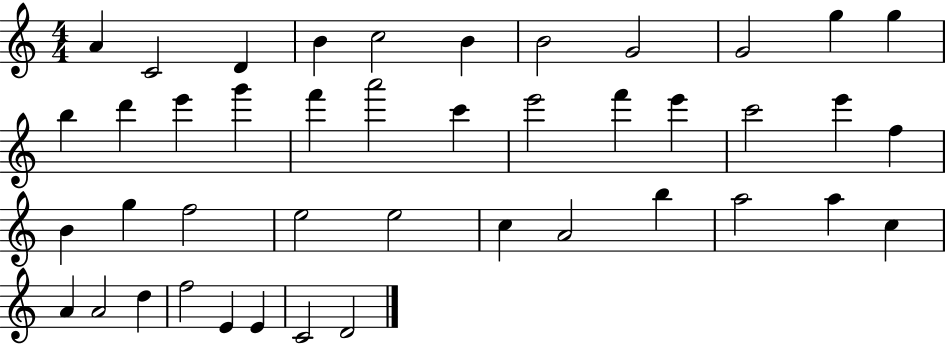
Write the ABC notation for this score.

X:1
T:
M:4/4
L:1/8
K:C
A2 C4 D2 | B2 c4 B2 | B4 G4 | G4 g2 g2 |
b2 d'2 e'2 g'2 | f'2 a'4 c'2 | e'4 f'2 e'2 | c'4 e'2 f2 |
B2 g2 f4 | e4 e4 | c2 A4 b2 | a4 a2 c2 |
A2 A4 d2 | f4 E2 E2 | C4 D4 |]